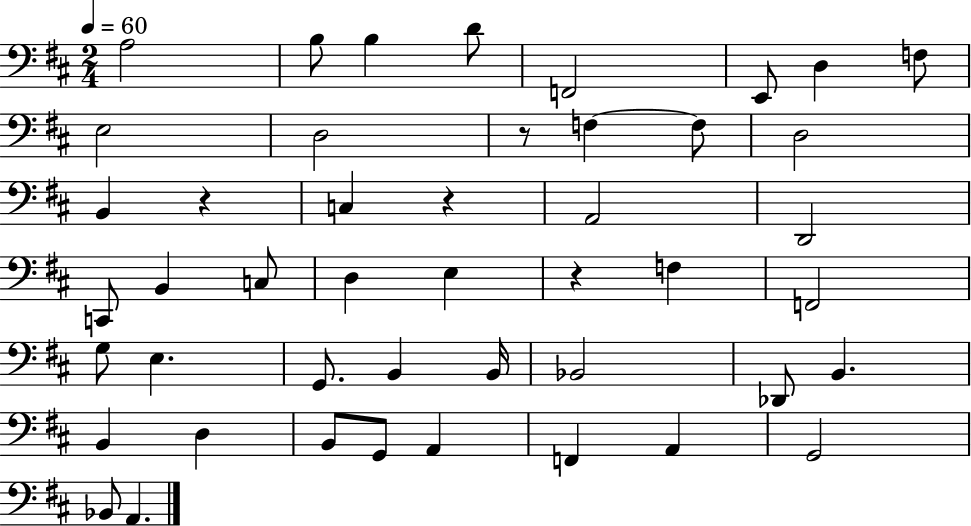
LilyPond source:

{
  \clef bass
  \numericTimeSignature
  \time 2/4
  \key d \major
  \tempo 4 = 60
  a2 | b8 b4 d'8 | f,2 | e,8 d4 f8 | \break e2 | d2 | r8 f4~ f8 | d2 | \break b,4 r4 | c4 r4 | a,2 | d,2 | \break c,8 b,4 c8 | d4 e4 | r4 f4 | f,2 | \break g8 e4. | g,8. b,4 b,16 | bes,2 | des,8 b,4. | \break b,4 d4 | b,8 g,8 a,4 | f,4 a,4 | g,2 | \break bes,8 a,4. | \bar "|."
}